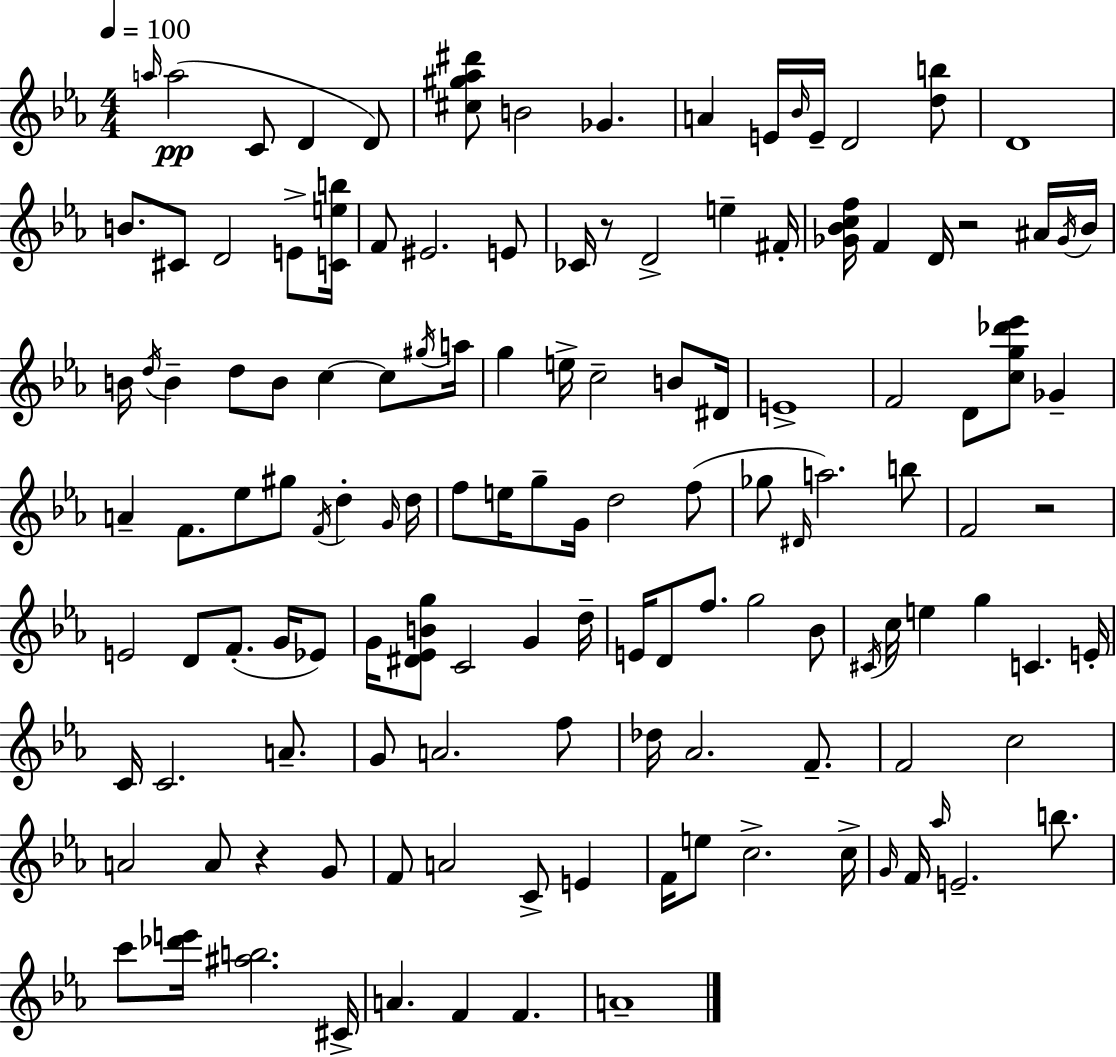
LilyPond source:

{
  \clef treble
  \numericTimeSignature
  \time 4/4
  \key c \minor
  \tempo 4 = 100
  \grace { a''16 }(\pp a''2 c'8 d'4 d'8) | <cis'' gis'' aes'' dis'''>8 b'2 ges'4. | a'4 e'16 \grace { bes'16 } e'16-- d'2 <d'' b''>8 | d'1 | \break b'8. cis'8 d'2 e'8-> <c' e'' b''>16 | f'8 eis'2. e'8 | ces'16 r8 d'2-> e''4-- fis'16-. | <ges' bes' c'' f''>16 f'4 d'16 r2 ais'16 \acciaccatura { ges'16 } bes'16 | \break b'16 \acciaccatura { d''16 } b'4-- d''8 b'8 c''4~ c''8 \acciaccatura { gis''16 } a''16 | g''4 e''16-> c''2-- b'8 dis'16 | e'1-> | f'2 d'8 <c'' g'' des''' ees'''>8 ges'4-- | \break a'4-- f'8. ees''8 gis''8 \acciaccatura { f'16 } d''4-. \grace { g'16 } d''16 | f''8 e''16 g''8-- g'16 d''2 f''8( | ges''8 \grace { dis'16 }) a''2. b''8 | f'2 r2 | \break e'2 d'8 f'8.-.( g'16 ees'8) | g'16 <dis' ees' b' g''>8 c'2 g'4 d''16-- | e'16 d'8 f''8. g''2 bes'8 | \acciaccatura { cis'16 } c''16 e''4 g''4 c'4. e'16-. | \break c'16 c'2. a'8.-- | g'8 a'2. f''8 | des''16 aes'2. f'8.-- | f'2 c''2 | \break a'2 a'8 r4 g'8 | f'8 a'2 c'8-> e'4 | f'16 e''8 c''2.-> c''16-> | \grace { g'16 } f'16 \grace { aes''16 } e'2.-- b''8. | \break c'''8 <des''' e'''>16 <ais'' b''>2. cis'16-> | a'4. f'4 f'4. | a'1-- | \bar "|."
}